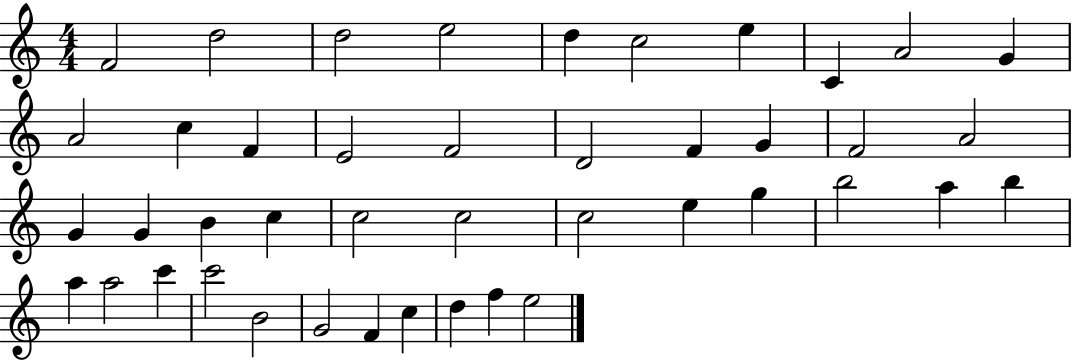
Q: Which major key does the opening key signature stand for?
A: C major